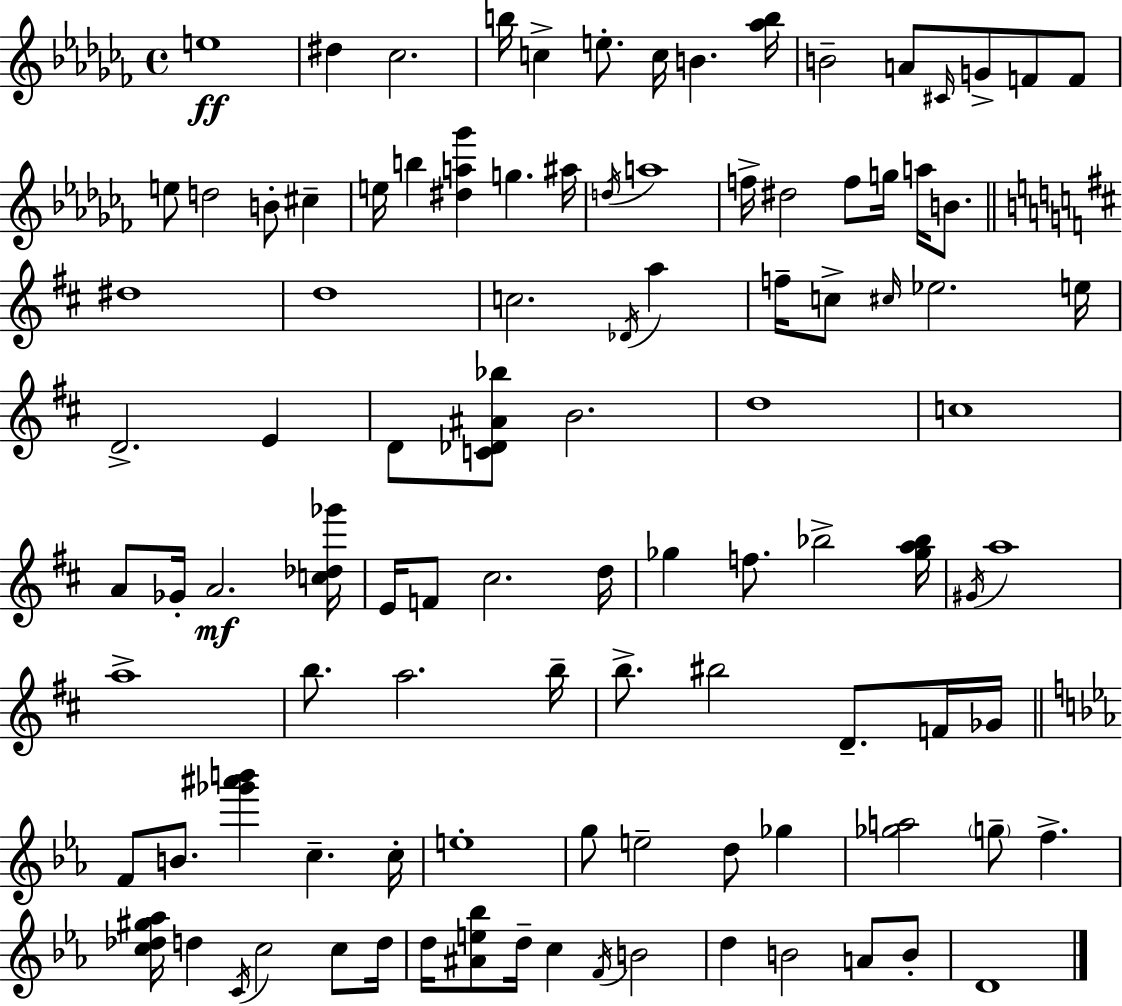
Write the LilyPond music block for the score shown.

{
  \clef treble
  \time 4/4
  \defaultTimeSignature
  \key aes \minor
  e''1\ff | dis''4 ces''2. | b''16 c''4-> e''8.-. c''16 b'4. <aes'' b''>16 | b'2-- a'8 \grace { cis'16 } g'8-> f'8 f'8 | \break e''8 d''2 b'8-. cis''4-- | e''16 b''4 <dis'' a'' ges'''>4 g''4. ais''16 | \acciaccatura { d''16 } a''1 | f''16-> dis''2 f''8 g''16 a''16 b'8. | \break \bar "||" \break \key d \major dis''1 | d''1 | c''2. \acciaccatura { des'16 } a''4 | f''16-- c''8-> \grace { cis''16 } ees''2. e''16 | \break d'2.-> e'4 | d'8 <c' des' ais' bes''>8 b'2. | d''1 | c''1 | \break a'8 ges'16-. a'2.\mf <c'' des'' ges'''>16 | e'16 f'8 cis''2. d''16 | ges''4 f''8. bes''2-> <ges'' a'' bes''>16 | \acciaccatura { gis'16 } a''1 | \break a''1-> | b''8. a''2. b''16-- | b''8.-> bis''2 d'8.-- f'16 ges'16 | \bar "||" \break \key c \minor f'8 b'8. <ges''' ais''' b'''>4 c''4.-- c''16-. | e''1-. | g''8 e''2-- d''8 ges''4 | <ges'' a''>2 \parenthesize g''8-- f''4.-> | \break <c'' des'' gis'' aes''>16 d''4 \acciaccatura { c'16 } c''2 c''8 d''16 | d''16 <ais' e'' bes''>8 d''16-- c''4 \acciaccatura { f'16 } b'2 | d''4 b'2 a'8 b'8-. | d'1 | \break \bar "|."
}